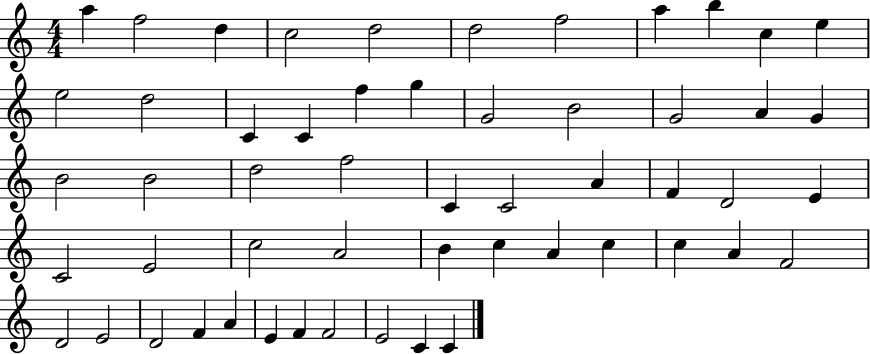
X:1
T:
M:4/4
L:1/8
K:C
a2 f4 d2 | c4 d4 | d4 f4 | a2 b2 c2 e2 |
e4 d4 | C2 C2 f2 g2 | G4 B4 | G4 A2 G2 |
B4 B4 | d4 f4 | C2 C4 A2 | F2 D4 E2 |
C4 E4 | c4 A4 | B2 c2 A2 c2 | c2 A2 F4 |
D4 E4 | D4 F2 A2 | E2 F2 F4 | E4 C2 C2 |]